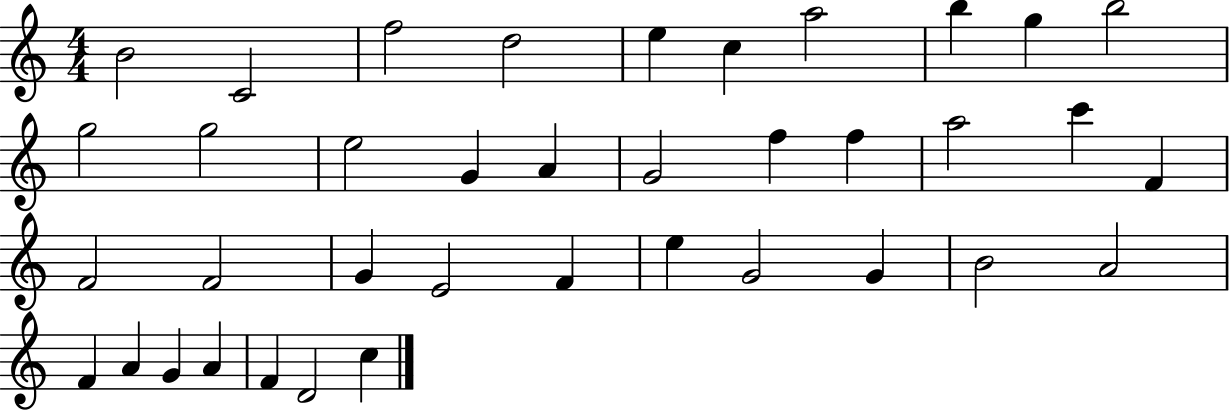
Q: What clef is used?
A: treble